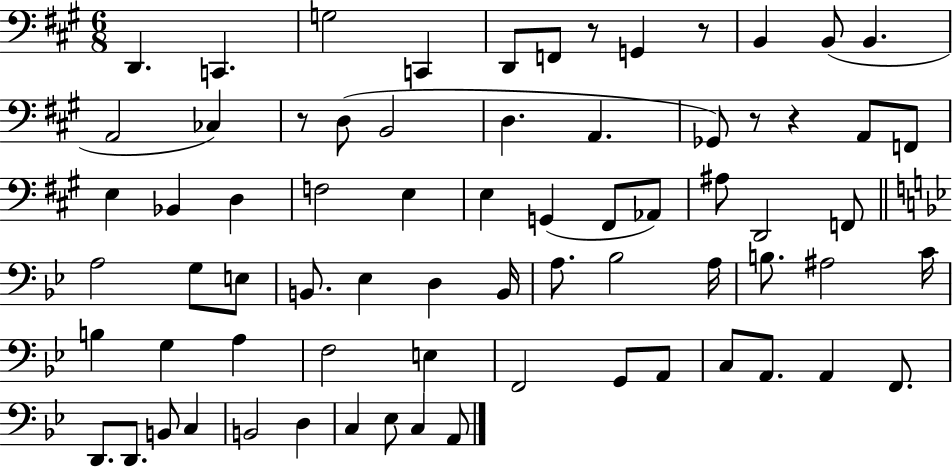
X:1
T:
M:6/8
L:1/8
K:A clef=bass
D,,3 =C,,3 | =G,4 =C,,2 | D,, =F,, z =G,,2 z | B,,2 (B,, B,,3 |
A,,4 _C,2) | z (D, B,,4 | D,3 A,,3 | _G,,) z z2 A,, =F,, |
E,2 _B,,2 D,2 | =F,4 E,2 | E,2 (=G,,2 F,, _A,,) | ^A, D,,4 =F,, ||
K:Bb clef=bass
A,4 G, =E, | =B,,3/2 E,2 D,2 =B,,/2 | A,3/2 B,4 A,/2 | =B,3/2 ^A,4 C/2 |
=B,2 G,2 A,2 | F,4 =E,2 | F,,4 G,, A,, | C, A,,3/2 A,,2 F,,3/2 |
D,,3/2 D,,3/2 =B,, C,2 | =B,,4 D,2 | C,2 E, C,2 A,, |]